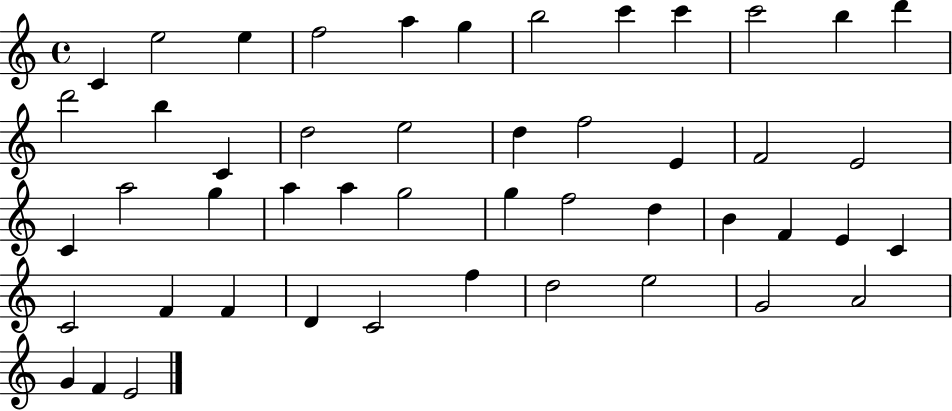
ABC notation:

X:1
T:
M:C
L:1/8
K:C
C2 e4 e2 | f4 a2 g2 | b4 c'2 c'2 | c'4 b2 d'2 |
d'4 b2 C2 | d4 e4 | d2 f4 E2 | F4 E4 |
C2 a4 g2 | a2 a2 g4 | g2 f4 d2 | B2 F2 E2 C2 |
C4 F2 F2 | D2 C4 f2 | d4 e4 | G4 A4 |
G2 F2 E4 |]